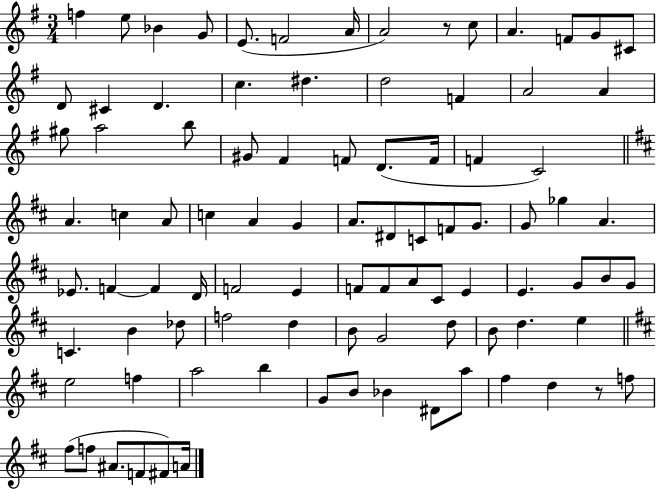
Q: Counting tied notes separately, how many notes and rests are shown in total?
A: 92